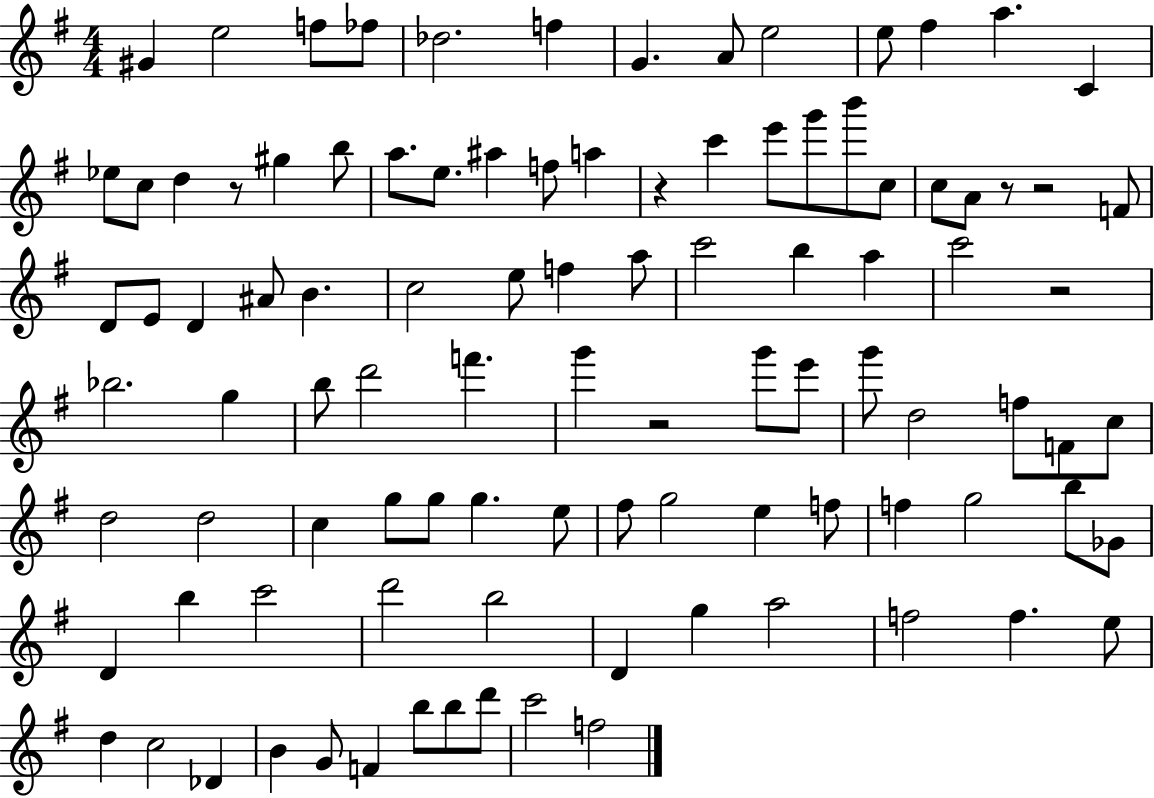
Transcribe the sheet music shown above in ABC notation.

X:1
T:
M:4/4
L:1/8
K:G
^G2 e4 =f _f | _d6 =f2 | G3 A e4 | e f2 a3 C2 |
_e c d2 z ^g2 b | a3/2 e3/2 ^a2 =f =a2 | z2 c'2 e' g' b' c | c A z z4 =F |
D E D2 ^A B3 | c4 e =f2 a | c'4 b2 a2 | c'4 z4 |
_b6 g2 | b d'4 =f'3 | g'2 z4 g' e' | g' d4 =f =F c |
d4 d4 | c2 g g g3 e | f g4 e2 =f | =f2 g4 b _G |
D2 b2 c'4 | d'4 b4 | D2 g2 a4 | =f4 =f3 e |
d2 c4 _D2 | B2 G =F2 b b d' | c'4 =f4 |]